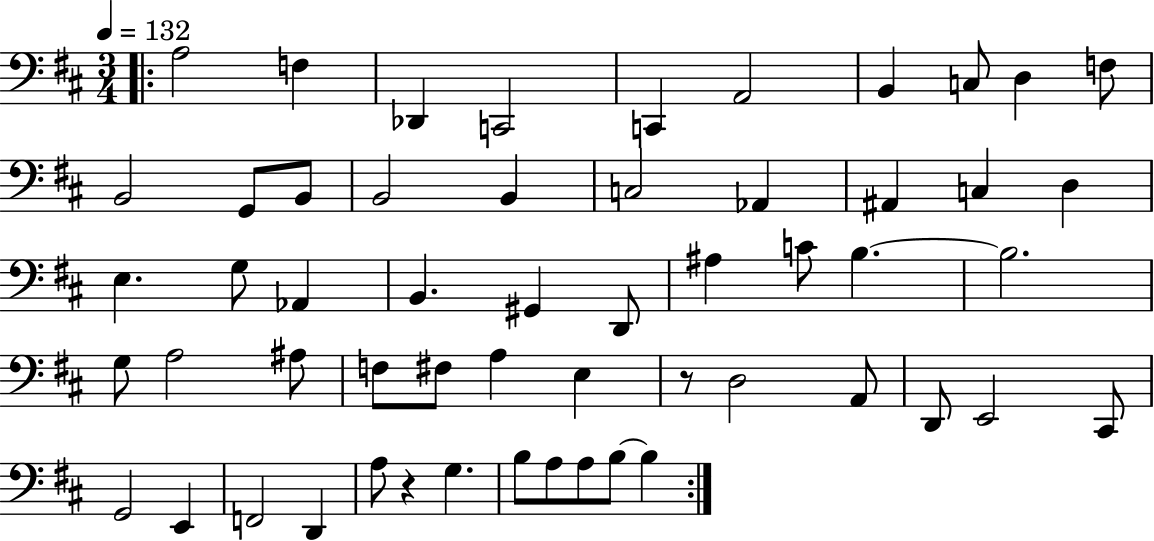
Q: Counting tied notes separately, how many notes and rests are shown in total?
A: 55